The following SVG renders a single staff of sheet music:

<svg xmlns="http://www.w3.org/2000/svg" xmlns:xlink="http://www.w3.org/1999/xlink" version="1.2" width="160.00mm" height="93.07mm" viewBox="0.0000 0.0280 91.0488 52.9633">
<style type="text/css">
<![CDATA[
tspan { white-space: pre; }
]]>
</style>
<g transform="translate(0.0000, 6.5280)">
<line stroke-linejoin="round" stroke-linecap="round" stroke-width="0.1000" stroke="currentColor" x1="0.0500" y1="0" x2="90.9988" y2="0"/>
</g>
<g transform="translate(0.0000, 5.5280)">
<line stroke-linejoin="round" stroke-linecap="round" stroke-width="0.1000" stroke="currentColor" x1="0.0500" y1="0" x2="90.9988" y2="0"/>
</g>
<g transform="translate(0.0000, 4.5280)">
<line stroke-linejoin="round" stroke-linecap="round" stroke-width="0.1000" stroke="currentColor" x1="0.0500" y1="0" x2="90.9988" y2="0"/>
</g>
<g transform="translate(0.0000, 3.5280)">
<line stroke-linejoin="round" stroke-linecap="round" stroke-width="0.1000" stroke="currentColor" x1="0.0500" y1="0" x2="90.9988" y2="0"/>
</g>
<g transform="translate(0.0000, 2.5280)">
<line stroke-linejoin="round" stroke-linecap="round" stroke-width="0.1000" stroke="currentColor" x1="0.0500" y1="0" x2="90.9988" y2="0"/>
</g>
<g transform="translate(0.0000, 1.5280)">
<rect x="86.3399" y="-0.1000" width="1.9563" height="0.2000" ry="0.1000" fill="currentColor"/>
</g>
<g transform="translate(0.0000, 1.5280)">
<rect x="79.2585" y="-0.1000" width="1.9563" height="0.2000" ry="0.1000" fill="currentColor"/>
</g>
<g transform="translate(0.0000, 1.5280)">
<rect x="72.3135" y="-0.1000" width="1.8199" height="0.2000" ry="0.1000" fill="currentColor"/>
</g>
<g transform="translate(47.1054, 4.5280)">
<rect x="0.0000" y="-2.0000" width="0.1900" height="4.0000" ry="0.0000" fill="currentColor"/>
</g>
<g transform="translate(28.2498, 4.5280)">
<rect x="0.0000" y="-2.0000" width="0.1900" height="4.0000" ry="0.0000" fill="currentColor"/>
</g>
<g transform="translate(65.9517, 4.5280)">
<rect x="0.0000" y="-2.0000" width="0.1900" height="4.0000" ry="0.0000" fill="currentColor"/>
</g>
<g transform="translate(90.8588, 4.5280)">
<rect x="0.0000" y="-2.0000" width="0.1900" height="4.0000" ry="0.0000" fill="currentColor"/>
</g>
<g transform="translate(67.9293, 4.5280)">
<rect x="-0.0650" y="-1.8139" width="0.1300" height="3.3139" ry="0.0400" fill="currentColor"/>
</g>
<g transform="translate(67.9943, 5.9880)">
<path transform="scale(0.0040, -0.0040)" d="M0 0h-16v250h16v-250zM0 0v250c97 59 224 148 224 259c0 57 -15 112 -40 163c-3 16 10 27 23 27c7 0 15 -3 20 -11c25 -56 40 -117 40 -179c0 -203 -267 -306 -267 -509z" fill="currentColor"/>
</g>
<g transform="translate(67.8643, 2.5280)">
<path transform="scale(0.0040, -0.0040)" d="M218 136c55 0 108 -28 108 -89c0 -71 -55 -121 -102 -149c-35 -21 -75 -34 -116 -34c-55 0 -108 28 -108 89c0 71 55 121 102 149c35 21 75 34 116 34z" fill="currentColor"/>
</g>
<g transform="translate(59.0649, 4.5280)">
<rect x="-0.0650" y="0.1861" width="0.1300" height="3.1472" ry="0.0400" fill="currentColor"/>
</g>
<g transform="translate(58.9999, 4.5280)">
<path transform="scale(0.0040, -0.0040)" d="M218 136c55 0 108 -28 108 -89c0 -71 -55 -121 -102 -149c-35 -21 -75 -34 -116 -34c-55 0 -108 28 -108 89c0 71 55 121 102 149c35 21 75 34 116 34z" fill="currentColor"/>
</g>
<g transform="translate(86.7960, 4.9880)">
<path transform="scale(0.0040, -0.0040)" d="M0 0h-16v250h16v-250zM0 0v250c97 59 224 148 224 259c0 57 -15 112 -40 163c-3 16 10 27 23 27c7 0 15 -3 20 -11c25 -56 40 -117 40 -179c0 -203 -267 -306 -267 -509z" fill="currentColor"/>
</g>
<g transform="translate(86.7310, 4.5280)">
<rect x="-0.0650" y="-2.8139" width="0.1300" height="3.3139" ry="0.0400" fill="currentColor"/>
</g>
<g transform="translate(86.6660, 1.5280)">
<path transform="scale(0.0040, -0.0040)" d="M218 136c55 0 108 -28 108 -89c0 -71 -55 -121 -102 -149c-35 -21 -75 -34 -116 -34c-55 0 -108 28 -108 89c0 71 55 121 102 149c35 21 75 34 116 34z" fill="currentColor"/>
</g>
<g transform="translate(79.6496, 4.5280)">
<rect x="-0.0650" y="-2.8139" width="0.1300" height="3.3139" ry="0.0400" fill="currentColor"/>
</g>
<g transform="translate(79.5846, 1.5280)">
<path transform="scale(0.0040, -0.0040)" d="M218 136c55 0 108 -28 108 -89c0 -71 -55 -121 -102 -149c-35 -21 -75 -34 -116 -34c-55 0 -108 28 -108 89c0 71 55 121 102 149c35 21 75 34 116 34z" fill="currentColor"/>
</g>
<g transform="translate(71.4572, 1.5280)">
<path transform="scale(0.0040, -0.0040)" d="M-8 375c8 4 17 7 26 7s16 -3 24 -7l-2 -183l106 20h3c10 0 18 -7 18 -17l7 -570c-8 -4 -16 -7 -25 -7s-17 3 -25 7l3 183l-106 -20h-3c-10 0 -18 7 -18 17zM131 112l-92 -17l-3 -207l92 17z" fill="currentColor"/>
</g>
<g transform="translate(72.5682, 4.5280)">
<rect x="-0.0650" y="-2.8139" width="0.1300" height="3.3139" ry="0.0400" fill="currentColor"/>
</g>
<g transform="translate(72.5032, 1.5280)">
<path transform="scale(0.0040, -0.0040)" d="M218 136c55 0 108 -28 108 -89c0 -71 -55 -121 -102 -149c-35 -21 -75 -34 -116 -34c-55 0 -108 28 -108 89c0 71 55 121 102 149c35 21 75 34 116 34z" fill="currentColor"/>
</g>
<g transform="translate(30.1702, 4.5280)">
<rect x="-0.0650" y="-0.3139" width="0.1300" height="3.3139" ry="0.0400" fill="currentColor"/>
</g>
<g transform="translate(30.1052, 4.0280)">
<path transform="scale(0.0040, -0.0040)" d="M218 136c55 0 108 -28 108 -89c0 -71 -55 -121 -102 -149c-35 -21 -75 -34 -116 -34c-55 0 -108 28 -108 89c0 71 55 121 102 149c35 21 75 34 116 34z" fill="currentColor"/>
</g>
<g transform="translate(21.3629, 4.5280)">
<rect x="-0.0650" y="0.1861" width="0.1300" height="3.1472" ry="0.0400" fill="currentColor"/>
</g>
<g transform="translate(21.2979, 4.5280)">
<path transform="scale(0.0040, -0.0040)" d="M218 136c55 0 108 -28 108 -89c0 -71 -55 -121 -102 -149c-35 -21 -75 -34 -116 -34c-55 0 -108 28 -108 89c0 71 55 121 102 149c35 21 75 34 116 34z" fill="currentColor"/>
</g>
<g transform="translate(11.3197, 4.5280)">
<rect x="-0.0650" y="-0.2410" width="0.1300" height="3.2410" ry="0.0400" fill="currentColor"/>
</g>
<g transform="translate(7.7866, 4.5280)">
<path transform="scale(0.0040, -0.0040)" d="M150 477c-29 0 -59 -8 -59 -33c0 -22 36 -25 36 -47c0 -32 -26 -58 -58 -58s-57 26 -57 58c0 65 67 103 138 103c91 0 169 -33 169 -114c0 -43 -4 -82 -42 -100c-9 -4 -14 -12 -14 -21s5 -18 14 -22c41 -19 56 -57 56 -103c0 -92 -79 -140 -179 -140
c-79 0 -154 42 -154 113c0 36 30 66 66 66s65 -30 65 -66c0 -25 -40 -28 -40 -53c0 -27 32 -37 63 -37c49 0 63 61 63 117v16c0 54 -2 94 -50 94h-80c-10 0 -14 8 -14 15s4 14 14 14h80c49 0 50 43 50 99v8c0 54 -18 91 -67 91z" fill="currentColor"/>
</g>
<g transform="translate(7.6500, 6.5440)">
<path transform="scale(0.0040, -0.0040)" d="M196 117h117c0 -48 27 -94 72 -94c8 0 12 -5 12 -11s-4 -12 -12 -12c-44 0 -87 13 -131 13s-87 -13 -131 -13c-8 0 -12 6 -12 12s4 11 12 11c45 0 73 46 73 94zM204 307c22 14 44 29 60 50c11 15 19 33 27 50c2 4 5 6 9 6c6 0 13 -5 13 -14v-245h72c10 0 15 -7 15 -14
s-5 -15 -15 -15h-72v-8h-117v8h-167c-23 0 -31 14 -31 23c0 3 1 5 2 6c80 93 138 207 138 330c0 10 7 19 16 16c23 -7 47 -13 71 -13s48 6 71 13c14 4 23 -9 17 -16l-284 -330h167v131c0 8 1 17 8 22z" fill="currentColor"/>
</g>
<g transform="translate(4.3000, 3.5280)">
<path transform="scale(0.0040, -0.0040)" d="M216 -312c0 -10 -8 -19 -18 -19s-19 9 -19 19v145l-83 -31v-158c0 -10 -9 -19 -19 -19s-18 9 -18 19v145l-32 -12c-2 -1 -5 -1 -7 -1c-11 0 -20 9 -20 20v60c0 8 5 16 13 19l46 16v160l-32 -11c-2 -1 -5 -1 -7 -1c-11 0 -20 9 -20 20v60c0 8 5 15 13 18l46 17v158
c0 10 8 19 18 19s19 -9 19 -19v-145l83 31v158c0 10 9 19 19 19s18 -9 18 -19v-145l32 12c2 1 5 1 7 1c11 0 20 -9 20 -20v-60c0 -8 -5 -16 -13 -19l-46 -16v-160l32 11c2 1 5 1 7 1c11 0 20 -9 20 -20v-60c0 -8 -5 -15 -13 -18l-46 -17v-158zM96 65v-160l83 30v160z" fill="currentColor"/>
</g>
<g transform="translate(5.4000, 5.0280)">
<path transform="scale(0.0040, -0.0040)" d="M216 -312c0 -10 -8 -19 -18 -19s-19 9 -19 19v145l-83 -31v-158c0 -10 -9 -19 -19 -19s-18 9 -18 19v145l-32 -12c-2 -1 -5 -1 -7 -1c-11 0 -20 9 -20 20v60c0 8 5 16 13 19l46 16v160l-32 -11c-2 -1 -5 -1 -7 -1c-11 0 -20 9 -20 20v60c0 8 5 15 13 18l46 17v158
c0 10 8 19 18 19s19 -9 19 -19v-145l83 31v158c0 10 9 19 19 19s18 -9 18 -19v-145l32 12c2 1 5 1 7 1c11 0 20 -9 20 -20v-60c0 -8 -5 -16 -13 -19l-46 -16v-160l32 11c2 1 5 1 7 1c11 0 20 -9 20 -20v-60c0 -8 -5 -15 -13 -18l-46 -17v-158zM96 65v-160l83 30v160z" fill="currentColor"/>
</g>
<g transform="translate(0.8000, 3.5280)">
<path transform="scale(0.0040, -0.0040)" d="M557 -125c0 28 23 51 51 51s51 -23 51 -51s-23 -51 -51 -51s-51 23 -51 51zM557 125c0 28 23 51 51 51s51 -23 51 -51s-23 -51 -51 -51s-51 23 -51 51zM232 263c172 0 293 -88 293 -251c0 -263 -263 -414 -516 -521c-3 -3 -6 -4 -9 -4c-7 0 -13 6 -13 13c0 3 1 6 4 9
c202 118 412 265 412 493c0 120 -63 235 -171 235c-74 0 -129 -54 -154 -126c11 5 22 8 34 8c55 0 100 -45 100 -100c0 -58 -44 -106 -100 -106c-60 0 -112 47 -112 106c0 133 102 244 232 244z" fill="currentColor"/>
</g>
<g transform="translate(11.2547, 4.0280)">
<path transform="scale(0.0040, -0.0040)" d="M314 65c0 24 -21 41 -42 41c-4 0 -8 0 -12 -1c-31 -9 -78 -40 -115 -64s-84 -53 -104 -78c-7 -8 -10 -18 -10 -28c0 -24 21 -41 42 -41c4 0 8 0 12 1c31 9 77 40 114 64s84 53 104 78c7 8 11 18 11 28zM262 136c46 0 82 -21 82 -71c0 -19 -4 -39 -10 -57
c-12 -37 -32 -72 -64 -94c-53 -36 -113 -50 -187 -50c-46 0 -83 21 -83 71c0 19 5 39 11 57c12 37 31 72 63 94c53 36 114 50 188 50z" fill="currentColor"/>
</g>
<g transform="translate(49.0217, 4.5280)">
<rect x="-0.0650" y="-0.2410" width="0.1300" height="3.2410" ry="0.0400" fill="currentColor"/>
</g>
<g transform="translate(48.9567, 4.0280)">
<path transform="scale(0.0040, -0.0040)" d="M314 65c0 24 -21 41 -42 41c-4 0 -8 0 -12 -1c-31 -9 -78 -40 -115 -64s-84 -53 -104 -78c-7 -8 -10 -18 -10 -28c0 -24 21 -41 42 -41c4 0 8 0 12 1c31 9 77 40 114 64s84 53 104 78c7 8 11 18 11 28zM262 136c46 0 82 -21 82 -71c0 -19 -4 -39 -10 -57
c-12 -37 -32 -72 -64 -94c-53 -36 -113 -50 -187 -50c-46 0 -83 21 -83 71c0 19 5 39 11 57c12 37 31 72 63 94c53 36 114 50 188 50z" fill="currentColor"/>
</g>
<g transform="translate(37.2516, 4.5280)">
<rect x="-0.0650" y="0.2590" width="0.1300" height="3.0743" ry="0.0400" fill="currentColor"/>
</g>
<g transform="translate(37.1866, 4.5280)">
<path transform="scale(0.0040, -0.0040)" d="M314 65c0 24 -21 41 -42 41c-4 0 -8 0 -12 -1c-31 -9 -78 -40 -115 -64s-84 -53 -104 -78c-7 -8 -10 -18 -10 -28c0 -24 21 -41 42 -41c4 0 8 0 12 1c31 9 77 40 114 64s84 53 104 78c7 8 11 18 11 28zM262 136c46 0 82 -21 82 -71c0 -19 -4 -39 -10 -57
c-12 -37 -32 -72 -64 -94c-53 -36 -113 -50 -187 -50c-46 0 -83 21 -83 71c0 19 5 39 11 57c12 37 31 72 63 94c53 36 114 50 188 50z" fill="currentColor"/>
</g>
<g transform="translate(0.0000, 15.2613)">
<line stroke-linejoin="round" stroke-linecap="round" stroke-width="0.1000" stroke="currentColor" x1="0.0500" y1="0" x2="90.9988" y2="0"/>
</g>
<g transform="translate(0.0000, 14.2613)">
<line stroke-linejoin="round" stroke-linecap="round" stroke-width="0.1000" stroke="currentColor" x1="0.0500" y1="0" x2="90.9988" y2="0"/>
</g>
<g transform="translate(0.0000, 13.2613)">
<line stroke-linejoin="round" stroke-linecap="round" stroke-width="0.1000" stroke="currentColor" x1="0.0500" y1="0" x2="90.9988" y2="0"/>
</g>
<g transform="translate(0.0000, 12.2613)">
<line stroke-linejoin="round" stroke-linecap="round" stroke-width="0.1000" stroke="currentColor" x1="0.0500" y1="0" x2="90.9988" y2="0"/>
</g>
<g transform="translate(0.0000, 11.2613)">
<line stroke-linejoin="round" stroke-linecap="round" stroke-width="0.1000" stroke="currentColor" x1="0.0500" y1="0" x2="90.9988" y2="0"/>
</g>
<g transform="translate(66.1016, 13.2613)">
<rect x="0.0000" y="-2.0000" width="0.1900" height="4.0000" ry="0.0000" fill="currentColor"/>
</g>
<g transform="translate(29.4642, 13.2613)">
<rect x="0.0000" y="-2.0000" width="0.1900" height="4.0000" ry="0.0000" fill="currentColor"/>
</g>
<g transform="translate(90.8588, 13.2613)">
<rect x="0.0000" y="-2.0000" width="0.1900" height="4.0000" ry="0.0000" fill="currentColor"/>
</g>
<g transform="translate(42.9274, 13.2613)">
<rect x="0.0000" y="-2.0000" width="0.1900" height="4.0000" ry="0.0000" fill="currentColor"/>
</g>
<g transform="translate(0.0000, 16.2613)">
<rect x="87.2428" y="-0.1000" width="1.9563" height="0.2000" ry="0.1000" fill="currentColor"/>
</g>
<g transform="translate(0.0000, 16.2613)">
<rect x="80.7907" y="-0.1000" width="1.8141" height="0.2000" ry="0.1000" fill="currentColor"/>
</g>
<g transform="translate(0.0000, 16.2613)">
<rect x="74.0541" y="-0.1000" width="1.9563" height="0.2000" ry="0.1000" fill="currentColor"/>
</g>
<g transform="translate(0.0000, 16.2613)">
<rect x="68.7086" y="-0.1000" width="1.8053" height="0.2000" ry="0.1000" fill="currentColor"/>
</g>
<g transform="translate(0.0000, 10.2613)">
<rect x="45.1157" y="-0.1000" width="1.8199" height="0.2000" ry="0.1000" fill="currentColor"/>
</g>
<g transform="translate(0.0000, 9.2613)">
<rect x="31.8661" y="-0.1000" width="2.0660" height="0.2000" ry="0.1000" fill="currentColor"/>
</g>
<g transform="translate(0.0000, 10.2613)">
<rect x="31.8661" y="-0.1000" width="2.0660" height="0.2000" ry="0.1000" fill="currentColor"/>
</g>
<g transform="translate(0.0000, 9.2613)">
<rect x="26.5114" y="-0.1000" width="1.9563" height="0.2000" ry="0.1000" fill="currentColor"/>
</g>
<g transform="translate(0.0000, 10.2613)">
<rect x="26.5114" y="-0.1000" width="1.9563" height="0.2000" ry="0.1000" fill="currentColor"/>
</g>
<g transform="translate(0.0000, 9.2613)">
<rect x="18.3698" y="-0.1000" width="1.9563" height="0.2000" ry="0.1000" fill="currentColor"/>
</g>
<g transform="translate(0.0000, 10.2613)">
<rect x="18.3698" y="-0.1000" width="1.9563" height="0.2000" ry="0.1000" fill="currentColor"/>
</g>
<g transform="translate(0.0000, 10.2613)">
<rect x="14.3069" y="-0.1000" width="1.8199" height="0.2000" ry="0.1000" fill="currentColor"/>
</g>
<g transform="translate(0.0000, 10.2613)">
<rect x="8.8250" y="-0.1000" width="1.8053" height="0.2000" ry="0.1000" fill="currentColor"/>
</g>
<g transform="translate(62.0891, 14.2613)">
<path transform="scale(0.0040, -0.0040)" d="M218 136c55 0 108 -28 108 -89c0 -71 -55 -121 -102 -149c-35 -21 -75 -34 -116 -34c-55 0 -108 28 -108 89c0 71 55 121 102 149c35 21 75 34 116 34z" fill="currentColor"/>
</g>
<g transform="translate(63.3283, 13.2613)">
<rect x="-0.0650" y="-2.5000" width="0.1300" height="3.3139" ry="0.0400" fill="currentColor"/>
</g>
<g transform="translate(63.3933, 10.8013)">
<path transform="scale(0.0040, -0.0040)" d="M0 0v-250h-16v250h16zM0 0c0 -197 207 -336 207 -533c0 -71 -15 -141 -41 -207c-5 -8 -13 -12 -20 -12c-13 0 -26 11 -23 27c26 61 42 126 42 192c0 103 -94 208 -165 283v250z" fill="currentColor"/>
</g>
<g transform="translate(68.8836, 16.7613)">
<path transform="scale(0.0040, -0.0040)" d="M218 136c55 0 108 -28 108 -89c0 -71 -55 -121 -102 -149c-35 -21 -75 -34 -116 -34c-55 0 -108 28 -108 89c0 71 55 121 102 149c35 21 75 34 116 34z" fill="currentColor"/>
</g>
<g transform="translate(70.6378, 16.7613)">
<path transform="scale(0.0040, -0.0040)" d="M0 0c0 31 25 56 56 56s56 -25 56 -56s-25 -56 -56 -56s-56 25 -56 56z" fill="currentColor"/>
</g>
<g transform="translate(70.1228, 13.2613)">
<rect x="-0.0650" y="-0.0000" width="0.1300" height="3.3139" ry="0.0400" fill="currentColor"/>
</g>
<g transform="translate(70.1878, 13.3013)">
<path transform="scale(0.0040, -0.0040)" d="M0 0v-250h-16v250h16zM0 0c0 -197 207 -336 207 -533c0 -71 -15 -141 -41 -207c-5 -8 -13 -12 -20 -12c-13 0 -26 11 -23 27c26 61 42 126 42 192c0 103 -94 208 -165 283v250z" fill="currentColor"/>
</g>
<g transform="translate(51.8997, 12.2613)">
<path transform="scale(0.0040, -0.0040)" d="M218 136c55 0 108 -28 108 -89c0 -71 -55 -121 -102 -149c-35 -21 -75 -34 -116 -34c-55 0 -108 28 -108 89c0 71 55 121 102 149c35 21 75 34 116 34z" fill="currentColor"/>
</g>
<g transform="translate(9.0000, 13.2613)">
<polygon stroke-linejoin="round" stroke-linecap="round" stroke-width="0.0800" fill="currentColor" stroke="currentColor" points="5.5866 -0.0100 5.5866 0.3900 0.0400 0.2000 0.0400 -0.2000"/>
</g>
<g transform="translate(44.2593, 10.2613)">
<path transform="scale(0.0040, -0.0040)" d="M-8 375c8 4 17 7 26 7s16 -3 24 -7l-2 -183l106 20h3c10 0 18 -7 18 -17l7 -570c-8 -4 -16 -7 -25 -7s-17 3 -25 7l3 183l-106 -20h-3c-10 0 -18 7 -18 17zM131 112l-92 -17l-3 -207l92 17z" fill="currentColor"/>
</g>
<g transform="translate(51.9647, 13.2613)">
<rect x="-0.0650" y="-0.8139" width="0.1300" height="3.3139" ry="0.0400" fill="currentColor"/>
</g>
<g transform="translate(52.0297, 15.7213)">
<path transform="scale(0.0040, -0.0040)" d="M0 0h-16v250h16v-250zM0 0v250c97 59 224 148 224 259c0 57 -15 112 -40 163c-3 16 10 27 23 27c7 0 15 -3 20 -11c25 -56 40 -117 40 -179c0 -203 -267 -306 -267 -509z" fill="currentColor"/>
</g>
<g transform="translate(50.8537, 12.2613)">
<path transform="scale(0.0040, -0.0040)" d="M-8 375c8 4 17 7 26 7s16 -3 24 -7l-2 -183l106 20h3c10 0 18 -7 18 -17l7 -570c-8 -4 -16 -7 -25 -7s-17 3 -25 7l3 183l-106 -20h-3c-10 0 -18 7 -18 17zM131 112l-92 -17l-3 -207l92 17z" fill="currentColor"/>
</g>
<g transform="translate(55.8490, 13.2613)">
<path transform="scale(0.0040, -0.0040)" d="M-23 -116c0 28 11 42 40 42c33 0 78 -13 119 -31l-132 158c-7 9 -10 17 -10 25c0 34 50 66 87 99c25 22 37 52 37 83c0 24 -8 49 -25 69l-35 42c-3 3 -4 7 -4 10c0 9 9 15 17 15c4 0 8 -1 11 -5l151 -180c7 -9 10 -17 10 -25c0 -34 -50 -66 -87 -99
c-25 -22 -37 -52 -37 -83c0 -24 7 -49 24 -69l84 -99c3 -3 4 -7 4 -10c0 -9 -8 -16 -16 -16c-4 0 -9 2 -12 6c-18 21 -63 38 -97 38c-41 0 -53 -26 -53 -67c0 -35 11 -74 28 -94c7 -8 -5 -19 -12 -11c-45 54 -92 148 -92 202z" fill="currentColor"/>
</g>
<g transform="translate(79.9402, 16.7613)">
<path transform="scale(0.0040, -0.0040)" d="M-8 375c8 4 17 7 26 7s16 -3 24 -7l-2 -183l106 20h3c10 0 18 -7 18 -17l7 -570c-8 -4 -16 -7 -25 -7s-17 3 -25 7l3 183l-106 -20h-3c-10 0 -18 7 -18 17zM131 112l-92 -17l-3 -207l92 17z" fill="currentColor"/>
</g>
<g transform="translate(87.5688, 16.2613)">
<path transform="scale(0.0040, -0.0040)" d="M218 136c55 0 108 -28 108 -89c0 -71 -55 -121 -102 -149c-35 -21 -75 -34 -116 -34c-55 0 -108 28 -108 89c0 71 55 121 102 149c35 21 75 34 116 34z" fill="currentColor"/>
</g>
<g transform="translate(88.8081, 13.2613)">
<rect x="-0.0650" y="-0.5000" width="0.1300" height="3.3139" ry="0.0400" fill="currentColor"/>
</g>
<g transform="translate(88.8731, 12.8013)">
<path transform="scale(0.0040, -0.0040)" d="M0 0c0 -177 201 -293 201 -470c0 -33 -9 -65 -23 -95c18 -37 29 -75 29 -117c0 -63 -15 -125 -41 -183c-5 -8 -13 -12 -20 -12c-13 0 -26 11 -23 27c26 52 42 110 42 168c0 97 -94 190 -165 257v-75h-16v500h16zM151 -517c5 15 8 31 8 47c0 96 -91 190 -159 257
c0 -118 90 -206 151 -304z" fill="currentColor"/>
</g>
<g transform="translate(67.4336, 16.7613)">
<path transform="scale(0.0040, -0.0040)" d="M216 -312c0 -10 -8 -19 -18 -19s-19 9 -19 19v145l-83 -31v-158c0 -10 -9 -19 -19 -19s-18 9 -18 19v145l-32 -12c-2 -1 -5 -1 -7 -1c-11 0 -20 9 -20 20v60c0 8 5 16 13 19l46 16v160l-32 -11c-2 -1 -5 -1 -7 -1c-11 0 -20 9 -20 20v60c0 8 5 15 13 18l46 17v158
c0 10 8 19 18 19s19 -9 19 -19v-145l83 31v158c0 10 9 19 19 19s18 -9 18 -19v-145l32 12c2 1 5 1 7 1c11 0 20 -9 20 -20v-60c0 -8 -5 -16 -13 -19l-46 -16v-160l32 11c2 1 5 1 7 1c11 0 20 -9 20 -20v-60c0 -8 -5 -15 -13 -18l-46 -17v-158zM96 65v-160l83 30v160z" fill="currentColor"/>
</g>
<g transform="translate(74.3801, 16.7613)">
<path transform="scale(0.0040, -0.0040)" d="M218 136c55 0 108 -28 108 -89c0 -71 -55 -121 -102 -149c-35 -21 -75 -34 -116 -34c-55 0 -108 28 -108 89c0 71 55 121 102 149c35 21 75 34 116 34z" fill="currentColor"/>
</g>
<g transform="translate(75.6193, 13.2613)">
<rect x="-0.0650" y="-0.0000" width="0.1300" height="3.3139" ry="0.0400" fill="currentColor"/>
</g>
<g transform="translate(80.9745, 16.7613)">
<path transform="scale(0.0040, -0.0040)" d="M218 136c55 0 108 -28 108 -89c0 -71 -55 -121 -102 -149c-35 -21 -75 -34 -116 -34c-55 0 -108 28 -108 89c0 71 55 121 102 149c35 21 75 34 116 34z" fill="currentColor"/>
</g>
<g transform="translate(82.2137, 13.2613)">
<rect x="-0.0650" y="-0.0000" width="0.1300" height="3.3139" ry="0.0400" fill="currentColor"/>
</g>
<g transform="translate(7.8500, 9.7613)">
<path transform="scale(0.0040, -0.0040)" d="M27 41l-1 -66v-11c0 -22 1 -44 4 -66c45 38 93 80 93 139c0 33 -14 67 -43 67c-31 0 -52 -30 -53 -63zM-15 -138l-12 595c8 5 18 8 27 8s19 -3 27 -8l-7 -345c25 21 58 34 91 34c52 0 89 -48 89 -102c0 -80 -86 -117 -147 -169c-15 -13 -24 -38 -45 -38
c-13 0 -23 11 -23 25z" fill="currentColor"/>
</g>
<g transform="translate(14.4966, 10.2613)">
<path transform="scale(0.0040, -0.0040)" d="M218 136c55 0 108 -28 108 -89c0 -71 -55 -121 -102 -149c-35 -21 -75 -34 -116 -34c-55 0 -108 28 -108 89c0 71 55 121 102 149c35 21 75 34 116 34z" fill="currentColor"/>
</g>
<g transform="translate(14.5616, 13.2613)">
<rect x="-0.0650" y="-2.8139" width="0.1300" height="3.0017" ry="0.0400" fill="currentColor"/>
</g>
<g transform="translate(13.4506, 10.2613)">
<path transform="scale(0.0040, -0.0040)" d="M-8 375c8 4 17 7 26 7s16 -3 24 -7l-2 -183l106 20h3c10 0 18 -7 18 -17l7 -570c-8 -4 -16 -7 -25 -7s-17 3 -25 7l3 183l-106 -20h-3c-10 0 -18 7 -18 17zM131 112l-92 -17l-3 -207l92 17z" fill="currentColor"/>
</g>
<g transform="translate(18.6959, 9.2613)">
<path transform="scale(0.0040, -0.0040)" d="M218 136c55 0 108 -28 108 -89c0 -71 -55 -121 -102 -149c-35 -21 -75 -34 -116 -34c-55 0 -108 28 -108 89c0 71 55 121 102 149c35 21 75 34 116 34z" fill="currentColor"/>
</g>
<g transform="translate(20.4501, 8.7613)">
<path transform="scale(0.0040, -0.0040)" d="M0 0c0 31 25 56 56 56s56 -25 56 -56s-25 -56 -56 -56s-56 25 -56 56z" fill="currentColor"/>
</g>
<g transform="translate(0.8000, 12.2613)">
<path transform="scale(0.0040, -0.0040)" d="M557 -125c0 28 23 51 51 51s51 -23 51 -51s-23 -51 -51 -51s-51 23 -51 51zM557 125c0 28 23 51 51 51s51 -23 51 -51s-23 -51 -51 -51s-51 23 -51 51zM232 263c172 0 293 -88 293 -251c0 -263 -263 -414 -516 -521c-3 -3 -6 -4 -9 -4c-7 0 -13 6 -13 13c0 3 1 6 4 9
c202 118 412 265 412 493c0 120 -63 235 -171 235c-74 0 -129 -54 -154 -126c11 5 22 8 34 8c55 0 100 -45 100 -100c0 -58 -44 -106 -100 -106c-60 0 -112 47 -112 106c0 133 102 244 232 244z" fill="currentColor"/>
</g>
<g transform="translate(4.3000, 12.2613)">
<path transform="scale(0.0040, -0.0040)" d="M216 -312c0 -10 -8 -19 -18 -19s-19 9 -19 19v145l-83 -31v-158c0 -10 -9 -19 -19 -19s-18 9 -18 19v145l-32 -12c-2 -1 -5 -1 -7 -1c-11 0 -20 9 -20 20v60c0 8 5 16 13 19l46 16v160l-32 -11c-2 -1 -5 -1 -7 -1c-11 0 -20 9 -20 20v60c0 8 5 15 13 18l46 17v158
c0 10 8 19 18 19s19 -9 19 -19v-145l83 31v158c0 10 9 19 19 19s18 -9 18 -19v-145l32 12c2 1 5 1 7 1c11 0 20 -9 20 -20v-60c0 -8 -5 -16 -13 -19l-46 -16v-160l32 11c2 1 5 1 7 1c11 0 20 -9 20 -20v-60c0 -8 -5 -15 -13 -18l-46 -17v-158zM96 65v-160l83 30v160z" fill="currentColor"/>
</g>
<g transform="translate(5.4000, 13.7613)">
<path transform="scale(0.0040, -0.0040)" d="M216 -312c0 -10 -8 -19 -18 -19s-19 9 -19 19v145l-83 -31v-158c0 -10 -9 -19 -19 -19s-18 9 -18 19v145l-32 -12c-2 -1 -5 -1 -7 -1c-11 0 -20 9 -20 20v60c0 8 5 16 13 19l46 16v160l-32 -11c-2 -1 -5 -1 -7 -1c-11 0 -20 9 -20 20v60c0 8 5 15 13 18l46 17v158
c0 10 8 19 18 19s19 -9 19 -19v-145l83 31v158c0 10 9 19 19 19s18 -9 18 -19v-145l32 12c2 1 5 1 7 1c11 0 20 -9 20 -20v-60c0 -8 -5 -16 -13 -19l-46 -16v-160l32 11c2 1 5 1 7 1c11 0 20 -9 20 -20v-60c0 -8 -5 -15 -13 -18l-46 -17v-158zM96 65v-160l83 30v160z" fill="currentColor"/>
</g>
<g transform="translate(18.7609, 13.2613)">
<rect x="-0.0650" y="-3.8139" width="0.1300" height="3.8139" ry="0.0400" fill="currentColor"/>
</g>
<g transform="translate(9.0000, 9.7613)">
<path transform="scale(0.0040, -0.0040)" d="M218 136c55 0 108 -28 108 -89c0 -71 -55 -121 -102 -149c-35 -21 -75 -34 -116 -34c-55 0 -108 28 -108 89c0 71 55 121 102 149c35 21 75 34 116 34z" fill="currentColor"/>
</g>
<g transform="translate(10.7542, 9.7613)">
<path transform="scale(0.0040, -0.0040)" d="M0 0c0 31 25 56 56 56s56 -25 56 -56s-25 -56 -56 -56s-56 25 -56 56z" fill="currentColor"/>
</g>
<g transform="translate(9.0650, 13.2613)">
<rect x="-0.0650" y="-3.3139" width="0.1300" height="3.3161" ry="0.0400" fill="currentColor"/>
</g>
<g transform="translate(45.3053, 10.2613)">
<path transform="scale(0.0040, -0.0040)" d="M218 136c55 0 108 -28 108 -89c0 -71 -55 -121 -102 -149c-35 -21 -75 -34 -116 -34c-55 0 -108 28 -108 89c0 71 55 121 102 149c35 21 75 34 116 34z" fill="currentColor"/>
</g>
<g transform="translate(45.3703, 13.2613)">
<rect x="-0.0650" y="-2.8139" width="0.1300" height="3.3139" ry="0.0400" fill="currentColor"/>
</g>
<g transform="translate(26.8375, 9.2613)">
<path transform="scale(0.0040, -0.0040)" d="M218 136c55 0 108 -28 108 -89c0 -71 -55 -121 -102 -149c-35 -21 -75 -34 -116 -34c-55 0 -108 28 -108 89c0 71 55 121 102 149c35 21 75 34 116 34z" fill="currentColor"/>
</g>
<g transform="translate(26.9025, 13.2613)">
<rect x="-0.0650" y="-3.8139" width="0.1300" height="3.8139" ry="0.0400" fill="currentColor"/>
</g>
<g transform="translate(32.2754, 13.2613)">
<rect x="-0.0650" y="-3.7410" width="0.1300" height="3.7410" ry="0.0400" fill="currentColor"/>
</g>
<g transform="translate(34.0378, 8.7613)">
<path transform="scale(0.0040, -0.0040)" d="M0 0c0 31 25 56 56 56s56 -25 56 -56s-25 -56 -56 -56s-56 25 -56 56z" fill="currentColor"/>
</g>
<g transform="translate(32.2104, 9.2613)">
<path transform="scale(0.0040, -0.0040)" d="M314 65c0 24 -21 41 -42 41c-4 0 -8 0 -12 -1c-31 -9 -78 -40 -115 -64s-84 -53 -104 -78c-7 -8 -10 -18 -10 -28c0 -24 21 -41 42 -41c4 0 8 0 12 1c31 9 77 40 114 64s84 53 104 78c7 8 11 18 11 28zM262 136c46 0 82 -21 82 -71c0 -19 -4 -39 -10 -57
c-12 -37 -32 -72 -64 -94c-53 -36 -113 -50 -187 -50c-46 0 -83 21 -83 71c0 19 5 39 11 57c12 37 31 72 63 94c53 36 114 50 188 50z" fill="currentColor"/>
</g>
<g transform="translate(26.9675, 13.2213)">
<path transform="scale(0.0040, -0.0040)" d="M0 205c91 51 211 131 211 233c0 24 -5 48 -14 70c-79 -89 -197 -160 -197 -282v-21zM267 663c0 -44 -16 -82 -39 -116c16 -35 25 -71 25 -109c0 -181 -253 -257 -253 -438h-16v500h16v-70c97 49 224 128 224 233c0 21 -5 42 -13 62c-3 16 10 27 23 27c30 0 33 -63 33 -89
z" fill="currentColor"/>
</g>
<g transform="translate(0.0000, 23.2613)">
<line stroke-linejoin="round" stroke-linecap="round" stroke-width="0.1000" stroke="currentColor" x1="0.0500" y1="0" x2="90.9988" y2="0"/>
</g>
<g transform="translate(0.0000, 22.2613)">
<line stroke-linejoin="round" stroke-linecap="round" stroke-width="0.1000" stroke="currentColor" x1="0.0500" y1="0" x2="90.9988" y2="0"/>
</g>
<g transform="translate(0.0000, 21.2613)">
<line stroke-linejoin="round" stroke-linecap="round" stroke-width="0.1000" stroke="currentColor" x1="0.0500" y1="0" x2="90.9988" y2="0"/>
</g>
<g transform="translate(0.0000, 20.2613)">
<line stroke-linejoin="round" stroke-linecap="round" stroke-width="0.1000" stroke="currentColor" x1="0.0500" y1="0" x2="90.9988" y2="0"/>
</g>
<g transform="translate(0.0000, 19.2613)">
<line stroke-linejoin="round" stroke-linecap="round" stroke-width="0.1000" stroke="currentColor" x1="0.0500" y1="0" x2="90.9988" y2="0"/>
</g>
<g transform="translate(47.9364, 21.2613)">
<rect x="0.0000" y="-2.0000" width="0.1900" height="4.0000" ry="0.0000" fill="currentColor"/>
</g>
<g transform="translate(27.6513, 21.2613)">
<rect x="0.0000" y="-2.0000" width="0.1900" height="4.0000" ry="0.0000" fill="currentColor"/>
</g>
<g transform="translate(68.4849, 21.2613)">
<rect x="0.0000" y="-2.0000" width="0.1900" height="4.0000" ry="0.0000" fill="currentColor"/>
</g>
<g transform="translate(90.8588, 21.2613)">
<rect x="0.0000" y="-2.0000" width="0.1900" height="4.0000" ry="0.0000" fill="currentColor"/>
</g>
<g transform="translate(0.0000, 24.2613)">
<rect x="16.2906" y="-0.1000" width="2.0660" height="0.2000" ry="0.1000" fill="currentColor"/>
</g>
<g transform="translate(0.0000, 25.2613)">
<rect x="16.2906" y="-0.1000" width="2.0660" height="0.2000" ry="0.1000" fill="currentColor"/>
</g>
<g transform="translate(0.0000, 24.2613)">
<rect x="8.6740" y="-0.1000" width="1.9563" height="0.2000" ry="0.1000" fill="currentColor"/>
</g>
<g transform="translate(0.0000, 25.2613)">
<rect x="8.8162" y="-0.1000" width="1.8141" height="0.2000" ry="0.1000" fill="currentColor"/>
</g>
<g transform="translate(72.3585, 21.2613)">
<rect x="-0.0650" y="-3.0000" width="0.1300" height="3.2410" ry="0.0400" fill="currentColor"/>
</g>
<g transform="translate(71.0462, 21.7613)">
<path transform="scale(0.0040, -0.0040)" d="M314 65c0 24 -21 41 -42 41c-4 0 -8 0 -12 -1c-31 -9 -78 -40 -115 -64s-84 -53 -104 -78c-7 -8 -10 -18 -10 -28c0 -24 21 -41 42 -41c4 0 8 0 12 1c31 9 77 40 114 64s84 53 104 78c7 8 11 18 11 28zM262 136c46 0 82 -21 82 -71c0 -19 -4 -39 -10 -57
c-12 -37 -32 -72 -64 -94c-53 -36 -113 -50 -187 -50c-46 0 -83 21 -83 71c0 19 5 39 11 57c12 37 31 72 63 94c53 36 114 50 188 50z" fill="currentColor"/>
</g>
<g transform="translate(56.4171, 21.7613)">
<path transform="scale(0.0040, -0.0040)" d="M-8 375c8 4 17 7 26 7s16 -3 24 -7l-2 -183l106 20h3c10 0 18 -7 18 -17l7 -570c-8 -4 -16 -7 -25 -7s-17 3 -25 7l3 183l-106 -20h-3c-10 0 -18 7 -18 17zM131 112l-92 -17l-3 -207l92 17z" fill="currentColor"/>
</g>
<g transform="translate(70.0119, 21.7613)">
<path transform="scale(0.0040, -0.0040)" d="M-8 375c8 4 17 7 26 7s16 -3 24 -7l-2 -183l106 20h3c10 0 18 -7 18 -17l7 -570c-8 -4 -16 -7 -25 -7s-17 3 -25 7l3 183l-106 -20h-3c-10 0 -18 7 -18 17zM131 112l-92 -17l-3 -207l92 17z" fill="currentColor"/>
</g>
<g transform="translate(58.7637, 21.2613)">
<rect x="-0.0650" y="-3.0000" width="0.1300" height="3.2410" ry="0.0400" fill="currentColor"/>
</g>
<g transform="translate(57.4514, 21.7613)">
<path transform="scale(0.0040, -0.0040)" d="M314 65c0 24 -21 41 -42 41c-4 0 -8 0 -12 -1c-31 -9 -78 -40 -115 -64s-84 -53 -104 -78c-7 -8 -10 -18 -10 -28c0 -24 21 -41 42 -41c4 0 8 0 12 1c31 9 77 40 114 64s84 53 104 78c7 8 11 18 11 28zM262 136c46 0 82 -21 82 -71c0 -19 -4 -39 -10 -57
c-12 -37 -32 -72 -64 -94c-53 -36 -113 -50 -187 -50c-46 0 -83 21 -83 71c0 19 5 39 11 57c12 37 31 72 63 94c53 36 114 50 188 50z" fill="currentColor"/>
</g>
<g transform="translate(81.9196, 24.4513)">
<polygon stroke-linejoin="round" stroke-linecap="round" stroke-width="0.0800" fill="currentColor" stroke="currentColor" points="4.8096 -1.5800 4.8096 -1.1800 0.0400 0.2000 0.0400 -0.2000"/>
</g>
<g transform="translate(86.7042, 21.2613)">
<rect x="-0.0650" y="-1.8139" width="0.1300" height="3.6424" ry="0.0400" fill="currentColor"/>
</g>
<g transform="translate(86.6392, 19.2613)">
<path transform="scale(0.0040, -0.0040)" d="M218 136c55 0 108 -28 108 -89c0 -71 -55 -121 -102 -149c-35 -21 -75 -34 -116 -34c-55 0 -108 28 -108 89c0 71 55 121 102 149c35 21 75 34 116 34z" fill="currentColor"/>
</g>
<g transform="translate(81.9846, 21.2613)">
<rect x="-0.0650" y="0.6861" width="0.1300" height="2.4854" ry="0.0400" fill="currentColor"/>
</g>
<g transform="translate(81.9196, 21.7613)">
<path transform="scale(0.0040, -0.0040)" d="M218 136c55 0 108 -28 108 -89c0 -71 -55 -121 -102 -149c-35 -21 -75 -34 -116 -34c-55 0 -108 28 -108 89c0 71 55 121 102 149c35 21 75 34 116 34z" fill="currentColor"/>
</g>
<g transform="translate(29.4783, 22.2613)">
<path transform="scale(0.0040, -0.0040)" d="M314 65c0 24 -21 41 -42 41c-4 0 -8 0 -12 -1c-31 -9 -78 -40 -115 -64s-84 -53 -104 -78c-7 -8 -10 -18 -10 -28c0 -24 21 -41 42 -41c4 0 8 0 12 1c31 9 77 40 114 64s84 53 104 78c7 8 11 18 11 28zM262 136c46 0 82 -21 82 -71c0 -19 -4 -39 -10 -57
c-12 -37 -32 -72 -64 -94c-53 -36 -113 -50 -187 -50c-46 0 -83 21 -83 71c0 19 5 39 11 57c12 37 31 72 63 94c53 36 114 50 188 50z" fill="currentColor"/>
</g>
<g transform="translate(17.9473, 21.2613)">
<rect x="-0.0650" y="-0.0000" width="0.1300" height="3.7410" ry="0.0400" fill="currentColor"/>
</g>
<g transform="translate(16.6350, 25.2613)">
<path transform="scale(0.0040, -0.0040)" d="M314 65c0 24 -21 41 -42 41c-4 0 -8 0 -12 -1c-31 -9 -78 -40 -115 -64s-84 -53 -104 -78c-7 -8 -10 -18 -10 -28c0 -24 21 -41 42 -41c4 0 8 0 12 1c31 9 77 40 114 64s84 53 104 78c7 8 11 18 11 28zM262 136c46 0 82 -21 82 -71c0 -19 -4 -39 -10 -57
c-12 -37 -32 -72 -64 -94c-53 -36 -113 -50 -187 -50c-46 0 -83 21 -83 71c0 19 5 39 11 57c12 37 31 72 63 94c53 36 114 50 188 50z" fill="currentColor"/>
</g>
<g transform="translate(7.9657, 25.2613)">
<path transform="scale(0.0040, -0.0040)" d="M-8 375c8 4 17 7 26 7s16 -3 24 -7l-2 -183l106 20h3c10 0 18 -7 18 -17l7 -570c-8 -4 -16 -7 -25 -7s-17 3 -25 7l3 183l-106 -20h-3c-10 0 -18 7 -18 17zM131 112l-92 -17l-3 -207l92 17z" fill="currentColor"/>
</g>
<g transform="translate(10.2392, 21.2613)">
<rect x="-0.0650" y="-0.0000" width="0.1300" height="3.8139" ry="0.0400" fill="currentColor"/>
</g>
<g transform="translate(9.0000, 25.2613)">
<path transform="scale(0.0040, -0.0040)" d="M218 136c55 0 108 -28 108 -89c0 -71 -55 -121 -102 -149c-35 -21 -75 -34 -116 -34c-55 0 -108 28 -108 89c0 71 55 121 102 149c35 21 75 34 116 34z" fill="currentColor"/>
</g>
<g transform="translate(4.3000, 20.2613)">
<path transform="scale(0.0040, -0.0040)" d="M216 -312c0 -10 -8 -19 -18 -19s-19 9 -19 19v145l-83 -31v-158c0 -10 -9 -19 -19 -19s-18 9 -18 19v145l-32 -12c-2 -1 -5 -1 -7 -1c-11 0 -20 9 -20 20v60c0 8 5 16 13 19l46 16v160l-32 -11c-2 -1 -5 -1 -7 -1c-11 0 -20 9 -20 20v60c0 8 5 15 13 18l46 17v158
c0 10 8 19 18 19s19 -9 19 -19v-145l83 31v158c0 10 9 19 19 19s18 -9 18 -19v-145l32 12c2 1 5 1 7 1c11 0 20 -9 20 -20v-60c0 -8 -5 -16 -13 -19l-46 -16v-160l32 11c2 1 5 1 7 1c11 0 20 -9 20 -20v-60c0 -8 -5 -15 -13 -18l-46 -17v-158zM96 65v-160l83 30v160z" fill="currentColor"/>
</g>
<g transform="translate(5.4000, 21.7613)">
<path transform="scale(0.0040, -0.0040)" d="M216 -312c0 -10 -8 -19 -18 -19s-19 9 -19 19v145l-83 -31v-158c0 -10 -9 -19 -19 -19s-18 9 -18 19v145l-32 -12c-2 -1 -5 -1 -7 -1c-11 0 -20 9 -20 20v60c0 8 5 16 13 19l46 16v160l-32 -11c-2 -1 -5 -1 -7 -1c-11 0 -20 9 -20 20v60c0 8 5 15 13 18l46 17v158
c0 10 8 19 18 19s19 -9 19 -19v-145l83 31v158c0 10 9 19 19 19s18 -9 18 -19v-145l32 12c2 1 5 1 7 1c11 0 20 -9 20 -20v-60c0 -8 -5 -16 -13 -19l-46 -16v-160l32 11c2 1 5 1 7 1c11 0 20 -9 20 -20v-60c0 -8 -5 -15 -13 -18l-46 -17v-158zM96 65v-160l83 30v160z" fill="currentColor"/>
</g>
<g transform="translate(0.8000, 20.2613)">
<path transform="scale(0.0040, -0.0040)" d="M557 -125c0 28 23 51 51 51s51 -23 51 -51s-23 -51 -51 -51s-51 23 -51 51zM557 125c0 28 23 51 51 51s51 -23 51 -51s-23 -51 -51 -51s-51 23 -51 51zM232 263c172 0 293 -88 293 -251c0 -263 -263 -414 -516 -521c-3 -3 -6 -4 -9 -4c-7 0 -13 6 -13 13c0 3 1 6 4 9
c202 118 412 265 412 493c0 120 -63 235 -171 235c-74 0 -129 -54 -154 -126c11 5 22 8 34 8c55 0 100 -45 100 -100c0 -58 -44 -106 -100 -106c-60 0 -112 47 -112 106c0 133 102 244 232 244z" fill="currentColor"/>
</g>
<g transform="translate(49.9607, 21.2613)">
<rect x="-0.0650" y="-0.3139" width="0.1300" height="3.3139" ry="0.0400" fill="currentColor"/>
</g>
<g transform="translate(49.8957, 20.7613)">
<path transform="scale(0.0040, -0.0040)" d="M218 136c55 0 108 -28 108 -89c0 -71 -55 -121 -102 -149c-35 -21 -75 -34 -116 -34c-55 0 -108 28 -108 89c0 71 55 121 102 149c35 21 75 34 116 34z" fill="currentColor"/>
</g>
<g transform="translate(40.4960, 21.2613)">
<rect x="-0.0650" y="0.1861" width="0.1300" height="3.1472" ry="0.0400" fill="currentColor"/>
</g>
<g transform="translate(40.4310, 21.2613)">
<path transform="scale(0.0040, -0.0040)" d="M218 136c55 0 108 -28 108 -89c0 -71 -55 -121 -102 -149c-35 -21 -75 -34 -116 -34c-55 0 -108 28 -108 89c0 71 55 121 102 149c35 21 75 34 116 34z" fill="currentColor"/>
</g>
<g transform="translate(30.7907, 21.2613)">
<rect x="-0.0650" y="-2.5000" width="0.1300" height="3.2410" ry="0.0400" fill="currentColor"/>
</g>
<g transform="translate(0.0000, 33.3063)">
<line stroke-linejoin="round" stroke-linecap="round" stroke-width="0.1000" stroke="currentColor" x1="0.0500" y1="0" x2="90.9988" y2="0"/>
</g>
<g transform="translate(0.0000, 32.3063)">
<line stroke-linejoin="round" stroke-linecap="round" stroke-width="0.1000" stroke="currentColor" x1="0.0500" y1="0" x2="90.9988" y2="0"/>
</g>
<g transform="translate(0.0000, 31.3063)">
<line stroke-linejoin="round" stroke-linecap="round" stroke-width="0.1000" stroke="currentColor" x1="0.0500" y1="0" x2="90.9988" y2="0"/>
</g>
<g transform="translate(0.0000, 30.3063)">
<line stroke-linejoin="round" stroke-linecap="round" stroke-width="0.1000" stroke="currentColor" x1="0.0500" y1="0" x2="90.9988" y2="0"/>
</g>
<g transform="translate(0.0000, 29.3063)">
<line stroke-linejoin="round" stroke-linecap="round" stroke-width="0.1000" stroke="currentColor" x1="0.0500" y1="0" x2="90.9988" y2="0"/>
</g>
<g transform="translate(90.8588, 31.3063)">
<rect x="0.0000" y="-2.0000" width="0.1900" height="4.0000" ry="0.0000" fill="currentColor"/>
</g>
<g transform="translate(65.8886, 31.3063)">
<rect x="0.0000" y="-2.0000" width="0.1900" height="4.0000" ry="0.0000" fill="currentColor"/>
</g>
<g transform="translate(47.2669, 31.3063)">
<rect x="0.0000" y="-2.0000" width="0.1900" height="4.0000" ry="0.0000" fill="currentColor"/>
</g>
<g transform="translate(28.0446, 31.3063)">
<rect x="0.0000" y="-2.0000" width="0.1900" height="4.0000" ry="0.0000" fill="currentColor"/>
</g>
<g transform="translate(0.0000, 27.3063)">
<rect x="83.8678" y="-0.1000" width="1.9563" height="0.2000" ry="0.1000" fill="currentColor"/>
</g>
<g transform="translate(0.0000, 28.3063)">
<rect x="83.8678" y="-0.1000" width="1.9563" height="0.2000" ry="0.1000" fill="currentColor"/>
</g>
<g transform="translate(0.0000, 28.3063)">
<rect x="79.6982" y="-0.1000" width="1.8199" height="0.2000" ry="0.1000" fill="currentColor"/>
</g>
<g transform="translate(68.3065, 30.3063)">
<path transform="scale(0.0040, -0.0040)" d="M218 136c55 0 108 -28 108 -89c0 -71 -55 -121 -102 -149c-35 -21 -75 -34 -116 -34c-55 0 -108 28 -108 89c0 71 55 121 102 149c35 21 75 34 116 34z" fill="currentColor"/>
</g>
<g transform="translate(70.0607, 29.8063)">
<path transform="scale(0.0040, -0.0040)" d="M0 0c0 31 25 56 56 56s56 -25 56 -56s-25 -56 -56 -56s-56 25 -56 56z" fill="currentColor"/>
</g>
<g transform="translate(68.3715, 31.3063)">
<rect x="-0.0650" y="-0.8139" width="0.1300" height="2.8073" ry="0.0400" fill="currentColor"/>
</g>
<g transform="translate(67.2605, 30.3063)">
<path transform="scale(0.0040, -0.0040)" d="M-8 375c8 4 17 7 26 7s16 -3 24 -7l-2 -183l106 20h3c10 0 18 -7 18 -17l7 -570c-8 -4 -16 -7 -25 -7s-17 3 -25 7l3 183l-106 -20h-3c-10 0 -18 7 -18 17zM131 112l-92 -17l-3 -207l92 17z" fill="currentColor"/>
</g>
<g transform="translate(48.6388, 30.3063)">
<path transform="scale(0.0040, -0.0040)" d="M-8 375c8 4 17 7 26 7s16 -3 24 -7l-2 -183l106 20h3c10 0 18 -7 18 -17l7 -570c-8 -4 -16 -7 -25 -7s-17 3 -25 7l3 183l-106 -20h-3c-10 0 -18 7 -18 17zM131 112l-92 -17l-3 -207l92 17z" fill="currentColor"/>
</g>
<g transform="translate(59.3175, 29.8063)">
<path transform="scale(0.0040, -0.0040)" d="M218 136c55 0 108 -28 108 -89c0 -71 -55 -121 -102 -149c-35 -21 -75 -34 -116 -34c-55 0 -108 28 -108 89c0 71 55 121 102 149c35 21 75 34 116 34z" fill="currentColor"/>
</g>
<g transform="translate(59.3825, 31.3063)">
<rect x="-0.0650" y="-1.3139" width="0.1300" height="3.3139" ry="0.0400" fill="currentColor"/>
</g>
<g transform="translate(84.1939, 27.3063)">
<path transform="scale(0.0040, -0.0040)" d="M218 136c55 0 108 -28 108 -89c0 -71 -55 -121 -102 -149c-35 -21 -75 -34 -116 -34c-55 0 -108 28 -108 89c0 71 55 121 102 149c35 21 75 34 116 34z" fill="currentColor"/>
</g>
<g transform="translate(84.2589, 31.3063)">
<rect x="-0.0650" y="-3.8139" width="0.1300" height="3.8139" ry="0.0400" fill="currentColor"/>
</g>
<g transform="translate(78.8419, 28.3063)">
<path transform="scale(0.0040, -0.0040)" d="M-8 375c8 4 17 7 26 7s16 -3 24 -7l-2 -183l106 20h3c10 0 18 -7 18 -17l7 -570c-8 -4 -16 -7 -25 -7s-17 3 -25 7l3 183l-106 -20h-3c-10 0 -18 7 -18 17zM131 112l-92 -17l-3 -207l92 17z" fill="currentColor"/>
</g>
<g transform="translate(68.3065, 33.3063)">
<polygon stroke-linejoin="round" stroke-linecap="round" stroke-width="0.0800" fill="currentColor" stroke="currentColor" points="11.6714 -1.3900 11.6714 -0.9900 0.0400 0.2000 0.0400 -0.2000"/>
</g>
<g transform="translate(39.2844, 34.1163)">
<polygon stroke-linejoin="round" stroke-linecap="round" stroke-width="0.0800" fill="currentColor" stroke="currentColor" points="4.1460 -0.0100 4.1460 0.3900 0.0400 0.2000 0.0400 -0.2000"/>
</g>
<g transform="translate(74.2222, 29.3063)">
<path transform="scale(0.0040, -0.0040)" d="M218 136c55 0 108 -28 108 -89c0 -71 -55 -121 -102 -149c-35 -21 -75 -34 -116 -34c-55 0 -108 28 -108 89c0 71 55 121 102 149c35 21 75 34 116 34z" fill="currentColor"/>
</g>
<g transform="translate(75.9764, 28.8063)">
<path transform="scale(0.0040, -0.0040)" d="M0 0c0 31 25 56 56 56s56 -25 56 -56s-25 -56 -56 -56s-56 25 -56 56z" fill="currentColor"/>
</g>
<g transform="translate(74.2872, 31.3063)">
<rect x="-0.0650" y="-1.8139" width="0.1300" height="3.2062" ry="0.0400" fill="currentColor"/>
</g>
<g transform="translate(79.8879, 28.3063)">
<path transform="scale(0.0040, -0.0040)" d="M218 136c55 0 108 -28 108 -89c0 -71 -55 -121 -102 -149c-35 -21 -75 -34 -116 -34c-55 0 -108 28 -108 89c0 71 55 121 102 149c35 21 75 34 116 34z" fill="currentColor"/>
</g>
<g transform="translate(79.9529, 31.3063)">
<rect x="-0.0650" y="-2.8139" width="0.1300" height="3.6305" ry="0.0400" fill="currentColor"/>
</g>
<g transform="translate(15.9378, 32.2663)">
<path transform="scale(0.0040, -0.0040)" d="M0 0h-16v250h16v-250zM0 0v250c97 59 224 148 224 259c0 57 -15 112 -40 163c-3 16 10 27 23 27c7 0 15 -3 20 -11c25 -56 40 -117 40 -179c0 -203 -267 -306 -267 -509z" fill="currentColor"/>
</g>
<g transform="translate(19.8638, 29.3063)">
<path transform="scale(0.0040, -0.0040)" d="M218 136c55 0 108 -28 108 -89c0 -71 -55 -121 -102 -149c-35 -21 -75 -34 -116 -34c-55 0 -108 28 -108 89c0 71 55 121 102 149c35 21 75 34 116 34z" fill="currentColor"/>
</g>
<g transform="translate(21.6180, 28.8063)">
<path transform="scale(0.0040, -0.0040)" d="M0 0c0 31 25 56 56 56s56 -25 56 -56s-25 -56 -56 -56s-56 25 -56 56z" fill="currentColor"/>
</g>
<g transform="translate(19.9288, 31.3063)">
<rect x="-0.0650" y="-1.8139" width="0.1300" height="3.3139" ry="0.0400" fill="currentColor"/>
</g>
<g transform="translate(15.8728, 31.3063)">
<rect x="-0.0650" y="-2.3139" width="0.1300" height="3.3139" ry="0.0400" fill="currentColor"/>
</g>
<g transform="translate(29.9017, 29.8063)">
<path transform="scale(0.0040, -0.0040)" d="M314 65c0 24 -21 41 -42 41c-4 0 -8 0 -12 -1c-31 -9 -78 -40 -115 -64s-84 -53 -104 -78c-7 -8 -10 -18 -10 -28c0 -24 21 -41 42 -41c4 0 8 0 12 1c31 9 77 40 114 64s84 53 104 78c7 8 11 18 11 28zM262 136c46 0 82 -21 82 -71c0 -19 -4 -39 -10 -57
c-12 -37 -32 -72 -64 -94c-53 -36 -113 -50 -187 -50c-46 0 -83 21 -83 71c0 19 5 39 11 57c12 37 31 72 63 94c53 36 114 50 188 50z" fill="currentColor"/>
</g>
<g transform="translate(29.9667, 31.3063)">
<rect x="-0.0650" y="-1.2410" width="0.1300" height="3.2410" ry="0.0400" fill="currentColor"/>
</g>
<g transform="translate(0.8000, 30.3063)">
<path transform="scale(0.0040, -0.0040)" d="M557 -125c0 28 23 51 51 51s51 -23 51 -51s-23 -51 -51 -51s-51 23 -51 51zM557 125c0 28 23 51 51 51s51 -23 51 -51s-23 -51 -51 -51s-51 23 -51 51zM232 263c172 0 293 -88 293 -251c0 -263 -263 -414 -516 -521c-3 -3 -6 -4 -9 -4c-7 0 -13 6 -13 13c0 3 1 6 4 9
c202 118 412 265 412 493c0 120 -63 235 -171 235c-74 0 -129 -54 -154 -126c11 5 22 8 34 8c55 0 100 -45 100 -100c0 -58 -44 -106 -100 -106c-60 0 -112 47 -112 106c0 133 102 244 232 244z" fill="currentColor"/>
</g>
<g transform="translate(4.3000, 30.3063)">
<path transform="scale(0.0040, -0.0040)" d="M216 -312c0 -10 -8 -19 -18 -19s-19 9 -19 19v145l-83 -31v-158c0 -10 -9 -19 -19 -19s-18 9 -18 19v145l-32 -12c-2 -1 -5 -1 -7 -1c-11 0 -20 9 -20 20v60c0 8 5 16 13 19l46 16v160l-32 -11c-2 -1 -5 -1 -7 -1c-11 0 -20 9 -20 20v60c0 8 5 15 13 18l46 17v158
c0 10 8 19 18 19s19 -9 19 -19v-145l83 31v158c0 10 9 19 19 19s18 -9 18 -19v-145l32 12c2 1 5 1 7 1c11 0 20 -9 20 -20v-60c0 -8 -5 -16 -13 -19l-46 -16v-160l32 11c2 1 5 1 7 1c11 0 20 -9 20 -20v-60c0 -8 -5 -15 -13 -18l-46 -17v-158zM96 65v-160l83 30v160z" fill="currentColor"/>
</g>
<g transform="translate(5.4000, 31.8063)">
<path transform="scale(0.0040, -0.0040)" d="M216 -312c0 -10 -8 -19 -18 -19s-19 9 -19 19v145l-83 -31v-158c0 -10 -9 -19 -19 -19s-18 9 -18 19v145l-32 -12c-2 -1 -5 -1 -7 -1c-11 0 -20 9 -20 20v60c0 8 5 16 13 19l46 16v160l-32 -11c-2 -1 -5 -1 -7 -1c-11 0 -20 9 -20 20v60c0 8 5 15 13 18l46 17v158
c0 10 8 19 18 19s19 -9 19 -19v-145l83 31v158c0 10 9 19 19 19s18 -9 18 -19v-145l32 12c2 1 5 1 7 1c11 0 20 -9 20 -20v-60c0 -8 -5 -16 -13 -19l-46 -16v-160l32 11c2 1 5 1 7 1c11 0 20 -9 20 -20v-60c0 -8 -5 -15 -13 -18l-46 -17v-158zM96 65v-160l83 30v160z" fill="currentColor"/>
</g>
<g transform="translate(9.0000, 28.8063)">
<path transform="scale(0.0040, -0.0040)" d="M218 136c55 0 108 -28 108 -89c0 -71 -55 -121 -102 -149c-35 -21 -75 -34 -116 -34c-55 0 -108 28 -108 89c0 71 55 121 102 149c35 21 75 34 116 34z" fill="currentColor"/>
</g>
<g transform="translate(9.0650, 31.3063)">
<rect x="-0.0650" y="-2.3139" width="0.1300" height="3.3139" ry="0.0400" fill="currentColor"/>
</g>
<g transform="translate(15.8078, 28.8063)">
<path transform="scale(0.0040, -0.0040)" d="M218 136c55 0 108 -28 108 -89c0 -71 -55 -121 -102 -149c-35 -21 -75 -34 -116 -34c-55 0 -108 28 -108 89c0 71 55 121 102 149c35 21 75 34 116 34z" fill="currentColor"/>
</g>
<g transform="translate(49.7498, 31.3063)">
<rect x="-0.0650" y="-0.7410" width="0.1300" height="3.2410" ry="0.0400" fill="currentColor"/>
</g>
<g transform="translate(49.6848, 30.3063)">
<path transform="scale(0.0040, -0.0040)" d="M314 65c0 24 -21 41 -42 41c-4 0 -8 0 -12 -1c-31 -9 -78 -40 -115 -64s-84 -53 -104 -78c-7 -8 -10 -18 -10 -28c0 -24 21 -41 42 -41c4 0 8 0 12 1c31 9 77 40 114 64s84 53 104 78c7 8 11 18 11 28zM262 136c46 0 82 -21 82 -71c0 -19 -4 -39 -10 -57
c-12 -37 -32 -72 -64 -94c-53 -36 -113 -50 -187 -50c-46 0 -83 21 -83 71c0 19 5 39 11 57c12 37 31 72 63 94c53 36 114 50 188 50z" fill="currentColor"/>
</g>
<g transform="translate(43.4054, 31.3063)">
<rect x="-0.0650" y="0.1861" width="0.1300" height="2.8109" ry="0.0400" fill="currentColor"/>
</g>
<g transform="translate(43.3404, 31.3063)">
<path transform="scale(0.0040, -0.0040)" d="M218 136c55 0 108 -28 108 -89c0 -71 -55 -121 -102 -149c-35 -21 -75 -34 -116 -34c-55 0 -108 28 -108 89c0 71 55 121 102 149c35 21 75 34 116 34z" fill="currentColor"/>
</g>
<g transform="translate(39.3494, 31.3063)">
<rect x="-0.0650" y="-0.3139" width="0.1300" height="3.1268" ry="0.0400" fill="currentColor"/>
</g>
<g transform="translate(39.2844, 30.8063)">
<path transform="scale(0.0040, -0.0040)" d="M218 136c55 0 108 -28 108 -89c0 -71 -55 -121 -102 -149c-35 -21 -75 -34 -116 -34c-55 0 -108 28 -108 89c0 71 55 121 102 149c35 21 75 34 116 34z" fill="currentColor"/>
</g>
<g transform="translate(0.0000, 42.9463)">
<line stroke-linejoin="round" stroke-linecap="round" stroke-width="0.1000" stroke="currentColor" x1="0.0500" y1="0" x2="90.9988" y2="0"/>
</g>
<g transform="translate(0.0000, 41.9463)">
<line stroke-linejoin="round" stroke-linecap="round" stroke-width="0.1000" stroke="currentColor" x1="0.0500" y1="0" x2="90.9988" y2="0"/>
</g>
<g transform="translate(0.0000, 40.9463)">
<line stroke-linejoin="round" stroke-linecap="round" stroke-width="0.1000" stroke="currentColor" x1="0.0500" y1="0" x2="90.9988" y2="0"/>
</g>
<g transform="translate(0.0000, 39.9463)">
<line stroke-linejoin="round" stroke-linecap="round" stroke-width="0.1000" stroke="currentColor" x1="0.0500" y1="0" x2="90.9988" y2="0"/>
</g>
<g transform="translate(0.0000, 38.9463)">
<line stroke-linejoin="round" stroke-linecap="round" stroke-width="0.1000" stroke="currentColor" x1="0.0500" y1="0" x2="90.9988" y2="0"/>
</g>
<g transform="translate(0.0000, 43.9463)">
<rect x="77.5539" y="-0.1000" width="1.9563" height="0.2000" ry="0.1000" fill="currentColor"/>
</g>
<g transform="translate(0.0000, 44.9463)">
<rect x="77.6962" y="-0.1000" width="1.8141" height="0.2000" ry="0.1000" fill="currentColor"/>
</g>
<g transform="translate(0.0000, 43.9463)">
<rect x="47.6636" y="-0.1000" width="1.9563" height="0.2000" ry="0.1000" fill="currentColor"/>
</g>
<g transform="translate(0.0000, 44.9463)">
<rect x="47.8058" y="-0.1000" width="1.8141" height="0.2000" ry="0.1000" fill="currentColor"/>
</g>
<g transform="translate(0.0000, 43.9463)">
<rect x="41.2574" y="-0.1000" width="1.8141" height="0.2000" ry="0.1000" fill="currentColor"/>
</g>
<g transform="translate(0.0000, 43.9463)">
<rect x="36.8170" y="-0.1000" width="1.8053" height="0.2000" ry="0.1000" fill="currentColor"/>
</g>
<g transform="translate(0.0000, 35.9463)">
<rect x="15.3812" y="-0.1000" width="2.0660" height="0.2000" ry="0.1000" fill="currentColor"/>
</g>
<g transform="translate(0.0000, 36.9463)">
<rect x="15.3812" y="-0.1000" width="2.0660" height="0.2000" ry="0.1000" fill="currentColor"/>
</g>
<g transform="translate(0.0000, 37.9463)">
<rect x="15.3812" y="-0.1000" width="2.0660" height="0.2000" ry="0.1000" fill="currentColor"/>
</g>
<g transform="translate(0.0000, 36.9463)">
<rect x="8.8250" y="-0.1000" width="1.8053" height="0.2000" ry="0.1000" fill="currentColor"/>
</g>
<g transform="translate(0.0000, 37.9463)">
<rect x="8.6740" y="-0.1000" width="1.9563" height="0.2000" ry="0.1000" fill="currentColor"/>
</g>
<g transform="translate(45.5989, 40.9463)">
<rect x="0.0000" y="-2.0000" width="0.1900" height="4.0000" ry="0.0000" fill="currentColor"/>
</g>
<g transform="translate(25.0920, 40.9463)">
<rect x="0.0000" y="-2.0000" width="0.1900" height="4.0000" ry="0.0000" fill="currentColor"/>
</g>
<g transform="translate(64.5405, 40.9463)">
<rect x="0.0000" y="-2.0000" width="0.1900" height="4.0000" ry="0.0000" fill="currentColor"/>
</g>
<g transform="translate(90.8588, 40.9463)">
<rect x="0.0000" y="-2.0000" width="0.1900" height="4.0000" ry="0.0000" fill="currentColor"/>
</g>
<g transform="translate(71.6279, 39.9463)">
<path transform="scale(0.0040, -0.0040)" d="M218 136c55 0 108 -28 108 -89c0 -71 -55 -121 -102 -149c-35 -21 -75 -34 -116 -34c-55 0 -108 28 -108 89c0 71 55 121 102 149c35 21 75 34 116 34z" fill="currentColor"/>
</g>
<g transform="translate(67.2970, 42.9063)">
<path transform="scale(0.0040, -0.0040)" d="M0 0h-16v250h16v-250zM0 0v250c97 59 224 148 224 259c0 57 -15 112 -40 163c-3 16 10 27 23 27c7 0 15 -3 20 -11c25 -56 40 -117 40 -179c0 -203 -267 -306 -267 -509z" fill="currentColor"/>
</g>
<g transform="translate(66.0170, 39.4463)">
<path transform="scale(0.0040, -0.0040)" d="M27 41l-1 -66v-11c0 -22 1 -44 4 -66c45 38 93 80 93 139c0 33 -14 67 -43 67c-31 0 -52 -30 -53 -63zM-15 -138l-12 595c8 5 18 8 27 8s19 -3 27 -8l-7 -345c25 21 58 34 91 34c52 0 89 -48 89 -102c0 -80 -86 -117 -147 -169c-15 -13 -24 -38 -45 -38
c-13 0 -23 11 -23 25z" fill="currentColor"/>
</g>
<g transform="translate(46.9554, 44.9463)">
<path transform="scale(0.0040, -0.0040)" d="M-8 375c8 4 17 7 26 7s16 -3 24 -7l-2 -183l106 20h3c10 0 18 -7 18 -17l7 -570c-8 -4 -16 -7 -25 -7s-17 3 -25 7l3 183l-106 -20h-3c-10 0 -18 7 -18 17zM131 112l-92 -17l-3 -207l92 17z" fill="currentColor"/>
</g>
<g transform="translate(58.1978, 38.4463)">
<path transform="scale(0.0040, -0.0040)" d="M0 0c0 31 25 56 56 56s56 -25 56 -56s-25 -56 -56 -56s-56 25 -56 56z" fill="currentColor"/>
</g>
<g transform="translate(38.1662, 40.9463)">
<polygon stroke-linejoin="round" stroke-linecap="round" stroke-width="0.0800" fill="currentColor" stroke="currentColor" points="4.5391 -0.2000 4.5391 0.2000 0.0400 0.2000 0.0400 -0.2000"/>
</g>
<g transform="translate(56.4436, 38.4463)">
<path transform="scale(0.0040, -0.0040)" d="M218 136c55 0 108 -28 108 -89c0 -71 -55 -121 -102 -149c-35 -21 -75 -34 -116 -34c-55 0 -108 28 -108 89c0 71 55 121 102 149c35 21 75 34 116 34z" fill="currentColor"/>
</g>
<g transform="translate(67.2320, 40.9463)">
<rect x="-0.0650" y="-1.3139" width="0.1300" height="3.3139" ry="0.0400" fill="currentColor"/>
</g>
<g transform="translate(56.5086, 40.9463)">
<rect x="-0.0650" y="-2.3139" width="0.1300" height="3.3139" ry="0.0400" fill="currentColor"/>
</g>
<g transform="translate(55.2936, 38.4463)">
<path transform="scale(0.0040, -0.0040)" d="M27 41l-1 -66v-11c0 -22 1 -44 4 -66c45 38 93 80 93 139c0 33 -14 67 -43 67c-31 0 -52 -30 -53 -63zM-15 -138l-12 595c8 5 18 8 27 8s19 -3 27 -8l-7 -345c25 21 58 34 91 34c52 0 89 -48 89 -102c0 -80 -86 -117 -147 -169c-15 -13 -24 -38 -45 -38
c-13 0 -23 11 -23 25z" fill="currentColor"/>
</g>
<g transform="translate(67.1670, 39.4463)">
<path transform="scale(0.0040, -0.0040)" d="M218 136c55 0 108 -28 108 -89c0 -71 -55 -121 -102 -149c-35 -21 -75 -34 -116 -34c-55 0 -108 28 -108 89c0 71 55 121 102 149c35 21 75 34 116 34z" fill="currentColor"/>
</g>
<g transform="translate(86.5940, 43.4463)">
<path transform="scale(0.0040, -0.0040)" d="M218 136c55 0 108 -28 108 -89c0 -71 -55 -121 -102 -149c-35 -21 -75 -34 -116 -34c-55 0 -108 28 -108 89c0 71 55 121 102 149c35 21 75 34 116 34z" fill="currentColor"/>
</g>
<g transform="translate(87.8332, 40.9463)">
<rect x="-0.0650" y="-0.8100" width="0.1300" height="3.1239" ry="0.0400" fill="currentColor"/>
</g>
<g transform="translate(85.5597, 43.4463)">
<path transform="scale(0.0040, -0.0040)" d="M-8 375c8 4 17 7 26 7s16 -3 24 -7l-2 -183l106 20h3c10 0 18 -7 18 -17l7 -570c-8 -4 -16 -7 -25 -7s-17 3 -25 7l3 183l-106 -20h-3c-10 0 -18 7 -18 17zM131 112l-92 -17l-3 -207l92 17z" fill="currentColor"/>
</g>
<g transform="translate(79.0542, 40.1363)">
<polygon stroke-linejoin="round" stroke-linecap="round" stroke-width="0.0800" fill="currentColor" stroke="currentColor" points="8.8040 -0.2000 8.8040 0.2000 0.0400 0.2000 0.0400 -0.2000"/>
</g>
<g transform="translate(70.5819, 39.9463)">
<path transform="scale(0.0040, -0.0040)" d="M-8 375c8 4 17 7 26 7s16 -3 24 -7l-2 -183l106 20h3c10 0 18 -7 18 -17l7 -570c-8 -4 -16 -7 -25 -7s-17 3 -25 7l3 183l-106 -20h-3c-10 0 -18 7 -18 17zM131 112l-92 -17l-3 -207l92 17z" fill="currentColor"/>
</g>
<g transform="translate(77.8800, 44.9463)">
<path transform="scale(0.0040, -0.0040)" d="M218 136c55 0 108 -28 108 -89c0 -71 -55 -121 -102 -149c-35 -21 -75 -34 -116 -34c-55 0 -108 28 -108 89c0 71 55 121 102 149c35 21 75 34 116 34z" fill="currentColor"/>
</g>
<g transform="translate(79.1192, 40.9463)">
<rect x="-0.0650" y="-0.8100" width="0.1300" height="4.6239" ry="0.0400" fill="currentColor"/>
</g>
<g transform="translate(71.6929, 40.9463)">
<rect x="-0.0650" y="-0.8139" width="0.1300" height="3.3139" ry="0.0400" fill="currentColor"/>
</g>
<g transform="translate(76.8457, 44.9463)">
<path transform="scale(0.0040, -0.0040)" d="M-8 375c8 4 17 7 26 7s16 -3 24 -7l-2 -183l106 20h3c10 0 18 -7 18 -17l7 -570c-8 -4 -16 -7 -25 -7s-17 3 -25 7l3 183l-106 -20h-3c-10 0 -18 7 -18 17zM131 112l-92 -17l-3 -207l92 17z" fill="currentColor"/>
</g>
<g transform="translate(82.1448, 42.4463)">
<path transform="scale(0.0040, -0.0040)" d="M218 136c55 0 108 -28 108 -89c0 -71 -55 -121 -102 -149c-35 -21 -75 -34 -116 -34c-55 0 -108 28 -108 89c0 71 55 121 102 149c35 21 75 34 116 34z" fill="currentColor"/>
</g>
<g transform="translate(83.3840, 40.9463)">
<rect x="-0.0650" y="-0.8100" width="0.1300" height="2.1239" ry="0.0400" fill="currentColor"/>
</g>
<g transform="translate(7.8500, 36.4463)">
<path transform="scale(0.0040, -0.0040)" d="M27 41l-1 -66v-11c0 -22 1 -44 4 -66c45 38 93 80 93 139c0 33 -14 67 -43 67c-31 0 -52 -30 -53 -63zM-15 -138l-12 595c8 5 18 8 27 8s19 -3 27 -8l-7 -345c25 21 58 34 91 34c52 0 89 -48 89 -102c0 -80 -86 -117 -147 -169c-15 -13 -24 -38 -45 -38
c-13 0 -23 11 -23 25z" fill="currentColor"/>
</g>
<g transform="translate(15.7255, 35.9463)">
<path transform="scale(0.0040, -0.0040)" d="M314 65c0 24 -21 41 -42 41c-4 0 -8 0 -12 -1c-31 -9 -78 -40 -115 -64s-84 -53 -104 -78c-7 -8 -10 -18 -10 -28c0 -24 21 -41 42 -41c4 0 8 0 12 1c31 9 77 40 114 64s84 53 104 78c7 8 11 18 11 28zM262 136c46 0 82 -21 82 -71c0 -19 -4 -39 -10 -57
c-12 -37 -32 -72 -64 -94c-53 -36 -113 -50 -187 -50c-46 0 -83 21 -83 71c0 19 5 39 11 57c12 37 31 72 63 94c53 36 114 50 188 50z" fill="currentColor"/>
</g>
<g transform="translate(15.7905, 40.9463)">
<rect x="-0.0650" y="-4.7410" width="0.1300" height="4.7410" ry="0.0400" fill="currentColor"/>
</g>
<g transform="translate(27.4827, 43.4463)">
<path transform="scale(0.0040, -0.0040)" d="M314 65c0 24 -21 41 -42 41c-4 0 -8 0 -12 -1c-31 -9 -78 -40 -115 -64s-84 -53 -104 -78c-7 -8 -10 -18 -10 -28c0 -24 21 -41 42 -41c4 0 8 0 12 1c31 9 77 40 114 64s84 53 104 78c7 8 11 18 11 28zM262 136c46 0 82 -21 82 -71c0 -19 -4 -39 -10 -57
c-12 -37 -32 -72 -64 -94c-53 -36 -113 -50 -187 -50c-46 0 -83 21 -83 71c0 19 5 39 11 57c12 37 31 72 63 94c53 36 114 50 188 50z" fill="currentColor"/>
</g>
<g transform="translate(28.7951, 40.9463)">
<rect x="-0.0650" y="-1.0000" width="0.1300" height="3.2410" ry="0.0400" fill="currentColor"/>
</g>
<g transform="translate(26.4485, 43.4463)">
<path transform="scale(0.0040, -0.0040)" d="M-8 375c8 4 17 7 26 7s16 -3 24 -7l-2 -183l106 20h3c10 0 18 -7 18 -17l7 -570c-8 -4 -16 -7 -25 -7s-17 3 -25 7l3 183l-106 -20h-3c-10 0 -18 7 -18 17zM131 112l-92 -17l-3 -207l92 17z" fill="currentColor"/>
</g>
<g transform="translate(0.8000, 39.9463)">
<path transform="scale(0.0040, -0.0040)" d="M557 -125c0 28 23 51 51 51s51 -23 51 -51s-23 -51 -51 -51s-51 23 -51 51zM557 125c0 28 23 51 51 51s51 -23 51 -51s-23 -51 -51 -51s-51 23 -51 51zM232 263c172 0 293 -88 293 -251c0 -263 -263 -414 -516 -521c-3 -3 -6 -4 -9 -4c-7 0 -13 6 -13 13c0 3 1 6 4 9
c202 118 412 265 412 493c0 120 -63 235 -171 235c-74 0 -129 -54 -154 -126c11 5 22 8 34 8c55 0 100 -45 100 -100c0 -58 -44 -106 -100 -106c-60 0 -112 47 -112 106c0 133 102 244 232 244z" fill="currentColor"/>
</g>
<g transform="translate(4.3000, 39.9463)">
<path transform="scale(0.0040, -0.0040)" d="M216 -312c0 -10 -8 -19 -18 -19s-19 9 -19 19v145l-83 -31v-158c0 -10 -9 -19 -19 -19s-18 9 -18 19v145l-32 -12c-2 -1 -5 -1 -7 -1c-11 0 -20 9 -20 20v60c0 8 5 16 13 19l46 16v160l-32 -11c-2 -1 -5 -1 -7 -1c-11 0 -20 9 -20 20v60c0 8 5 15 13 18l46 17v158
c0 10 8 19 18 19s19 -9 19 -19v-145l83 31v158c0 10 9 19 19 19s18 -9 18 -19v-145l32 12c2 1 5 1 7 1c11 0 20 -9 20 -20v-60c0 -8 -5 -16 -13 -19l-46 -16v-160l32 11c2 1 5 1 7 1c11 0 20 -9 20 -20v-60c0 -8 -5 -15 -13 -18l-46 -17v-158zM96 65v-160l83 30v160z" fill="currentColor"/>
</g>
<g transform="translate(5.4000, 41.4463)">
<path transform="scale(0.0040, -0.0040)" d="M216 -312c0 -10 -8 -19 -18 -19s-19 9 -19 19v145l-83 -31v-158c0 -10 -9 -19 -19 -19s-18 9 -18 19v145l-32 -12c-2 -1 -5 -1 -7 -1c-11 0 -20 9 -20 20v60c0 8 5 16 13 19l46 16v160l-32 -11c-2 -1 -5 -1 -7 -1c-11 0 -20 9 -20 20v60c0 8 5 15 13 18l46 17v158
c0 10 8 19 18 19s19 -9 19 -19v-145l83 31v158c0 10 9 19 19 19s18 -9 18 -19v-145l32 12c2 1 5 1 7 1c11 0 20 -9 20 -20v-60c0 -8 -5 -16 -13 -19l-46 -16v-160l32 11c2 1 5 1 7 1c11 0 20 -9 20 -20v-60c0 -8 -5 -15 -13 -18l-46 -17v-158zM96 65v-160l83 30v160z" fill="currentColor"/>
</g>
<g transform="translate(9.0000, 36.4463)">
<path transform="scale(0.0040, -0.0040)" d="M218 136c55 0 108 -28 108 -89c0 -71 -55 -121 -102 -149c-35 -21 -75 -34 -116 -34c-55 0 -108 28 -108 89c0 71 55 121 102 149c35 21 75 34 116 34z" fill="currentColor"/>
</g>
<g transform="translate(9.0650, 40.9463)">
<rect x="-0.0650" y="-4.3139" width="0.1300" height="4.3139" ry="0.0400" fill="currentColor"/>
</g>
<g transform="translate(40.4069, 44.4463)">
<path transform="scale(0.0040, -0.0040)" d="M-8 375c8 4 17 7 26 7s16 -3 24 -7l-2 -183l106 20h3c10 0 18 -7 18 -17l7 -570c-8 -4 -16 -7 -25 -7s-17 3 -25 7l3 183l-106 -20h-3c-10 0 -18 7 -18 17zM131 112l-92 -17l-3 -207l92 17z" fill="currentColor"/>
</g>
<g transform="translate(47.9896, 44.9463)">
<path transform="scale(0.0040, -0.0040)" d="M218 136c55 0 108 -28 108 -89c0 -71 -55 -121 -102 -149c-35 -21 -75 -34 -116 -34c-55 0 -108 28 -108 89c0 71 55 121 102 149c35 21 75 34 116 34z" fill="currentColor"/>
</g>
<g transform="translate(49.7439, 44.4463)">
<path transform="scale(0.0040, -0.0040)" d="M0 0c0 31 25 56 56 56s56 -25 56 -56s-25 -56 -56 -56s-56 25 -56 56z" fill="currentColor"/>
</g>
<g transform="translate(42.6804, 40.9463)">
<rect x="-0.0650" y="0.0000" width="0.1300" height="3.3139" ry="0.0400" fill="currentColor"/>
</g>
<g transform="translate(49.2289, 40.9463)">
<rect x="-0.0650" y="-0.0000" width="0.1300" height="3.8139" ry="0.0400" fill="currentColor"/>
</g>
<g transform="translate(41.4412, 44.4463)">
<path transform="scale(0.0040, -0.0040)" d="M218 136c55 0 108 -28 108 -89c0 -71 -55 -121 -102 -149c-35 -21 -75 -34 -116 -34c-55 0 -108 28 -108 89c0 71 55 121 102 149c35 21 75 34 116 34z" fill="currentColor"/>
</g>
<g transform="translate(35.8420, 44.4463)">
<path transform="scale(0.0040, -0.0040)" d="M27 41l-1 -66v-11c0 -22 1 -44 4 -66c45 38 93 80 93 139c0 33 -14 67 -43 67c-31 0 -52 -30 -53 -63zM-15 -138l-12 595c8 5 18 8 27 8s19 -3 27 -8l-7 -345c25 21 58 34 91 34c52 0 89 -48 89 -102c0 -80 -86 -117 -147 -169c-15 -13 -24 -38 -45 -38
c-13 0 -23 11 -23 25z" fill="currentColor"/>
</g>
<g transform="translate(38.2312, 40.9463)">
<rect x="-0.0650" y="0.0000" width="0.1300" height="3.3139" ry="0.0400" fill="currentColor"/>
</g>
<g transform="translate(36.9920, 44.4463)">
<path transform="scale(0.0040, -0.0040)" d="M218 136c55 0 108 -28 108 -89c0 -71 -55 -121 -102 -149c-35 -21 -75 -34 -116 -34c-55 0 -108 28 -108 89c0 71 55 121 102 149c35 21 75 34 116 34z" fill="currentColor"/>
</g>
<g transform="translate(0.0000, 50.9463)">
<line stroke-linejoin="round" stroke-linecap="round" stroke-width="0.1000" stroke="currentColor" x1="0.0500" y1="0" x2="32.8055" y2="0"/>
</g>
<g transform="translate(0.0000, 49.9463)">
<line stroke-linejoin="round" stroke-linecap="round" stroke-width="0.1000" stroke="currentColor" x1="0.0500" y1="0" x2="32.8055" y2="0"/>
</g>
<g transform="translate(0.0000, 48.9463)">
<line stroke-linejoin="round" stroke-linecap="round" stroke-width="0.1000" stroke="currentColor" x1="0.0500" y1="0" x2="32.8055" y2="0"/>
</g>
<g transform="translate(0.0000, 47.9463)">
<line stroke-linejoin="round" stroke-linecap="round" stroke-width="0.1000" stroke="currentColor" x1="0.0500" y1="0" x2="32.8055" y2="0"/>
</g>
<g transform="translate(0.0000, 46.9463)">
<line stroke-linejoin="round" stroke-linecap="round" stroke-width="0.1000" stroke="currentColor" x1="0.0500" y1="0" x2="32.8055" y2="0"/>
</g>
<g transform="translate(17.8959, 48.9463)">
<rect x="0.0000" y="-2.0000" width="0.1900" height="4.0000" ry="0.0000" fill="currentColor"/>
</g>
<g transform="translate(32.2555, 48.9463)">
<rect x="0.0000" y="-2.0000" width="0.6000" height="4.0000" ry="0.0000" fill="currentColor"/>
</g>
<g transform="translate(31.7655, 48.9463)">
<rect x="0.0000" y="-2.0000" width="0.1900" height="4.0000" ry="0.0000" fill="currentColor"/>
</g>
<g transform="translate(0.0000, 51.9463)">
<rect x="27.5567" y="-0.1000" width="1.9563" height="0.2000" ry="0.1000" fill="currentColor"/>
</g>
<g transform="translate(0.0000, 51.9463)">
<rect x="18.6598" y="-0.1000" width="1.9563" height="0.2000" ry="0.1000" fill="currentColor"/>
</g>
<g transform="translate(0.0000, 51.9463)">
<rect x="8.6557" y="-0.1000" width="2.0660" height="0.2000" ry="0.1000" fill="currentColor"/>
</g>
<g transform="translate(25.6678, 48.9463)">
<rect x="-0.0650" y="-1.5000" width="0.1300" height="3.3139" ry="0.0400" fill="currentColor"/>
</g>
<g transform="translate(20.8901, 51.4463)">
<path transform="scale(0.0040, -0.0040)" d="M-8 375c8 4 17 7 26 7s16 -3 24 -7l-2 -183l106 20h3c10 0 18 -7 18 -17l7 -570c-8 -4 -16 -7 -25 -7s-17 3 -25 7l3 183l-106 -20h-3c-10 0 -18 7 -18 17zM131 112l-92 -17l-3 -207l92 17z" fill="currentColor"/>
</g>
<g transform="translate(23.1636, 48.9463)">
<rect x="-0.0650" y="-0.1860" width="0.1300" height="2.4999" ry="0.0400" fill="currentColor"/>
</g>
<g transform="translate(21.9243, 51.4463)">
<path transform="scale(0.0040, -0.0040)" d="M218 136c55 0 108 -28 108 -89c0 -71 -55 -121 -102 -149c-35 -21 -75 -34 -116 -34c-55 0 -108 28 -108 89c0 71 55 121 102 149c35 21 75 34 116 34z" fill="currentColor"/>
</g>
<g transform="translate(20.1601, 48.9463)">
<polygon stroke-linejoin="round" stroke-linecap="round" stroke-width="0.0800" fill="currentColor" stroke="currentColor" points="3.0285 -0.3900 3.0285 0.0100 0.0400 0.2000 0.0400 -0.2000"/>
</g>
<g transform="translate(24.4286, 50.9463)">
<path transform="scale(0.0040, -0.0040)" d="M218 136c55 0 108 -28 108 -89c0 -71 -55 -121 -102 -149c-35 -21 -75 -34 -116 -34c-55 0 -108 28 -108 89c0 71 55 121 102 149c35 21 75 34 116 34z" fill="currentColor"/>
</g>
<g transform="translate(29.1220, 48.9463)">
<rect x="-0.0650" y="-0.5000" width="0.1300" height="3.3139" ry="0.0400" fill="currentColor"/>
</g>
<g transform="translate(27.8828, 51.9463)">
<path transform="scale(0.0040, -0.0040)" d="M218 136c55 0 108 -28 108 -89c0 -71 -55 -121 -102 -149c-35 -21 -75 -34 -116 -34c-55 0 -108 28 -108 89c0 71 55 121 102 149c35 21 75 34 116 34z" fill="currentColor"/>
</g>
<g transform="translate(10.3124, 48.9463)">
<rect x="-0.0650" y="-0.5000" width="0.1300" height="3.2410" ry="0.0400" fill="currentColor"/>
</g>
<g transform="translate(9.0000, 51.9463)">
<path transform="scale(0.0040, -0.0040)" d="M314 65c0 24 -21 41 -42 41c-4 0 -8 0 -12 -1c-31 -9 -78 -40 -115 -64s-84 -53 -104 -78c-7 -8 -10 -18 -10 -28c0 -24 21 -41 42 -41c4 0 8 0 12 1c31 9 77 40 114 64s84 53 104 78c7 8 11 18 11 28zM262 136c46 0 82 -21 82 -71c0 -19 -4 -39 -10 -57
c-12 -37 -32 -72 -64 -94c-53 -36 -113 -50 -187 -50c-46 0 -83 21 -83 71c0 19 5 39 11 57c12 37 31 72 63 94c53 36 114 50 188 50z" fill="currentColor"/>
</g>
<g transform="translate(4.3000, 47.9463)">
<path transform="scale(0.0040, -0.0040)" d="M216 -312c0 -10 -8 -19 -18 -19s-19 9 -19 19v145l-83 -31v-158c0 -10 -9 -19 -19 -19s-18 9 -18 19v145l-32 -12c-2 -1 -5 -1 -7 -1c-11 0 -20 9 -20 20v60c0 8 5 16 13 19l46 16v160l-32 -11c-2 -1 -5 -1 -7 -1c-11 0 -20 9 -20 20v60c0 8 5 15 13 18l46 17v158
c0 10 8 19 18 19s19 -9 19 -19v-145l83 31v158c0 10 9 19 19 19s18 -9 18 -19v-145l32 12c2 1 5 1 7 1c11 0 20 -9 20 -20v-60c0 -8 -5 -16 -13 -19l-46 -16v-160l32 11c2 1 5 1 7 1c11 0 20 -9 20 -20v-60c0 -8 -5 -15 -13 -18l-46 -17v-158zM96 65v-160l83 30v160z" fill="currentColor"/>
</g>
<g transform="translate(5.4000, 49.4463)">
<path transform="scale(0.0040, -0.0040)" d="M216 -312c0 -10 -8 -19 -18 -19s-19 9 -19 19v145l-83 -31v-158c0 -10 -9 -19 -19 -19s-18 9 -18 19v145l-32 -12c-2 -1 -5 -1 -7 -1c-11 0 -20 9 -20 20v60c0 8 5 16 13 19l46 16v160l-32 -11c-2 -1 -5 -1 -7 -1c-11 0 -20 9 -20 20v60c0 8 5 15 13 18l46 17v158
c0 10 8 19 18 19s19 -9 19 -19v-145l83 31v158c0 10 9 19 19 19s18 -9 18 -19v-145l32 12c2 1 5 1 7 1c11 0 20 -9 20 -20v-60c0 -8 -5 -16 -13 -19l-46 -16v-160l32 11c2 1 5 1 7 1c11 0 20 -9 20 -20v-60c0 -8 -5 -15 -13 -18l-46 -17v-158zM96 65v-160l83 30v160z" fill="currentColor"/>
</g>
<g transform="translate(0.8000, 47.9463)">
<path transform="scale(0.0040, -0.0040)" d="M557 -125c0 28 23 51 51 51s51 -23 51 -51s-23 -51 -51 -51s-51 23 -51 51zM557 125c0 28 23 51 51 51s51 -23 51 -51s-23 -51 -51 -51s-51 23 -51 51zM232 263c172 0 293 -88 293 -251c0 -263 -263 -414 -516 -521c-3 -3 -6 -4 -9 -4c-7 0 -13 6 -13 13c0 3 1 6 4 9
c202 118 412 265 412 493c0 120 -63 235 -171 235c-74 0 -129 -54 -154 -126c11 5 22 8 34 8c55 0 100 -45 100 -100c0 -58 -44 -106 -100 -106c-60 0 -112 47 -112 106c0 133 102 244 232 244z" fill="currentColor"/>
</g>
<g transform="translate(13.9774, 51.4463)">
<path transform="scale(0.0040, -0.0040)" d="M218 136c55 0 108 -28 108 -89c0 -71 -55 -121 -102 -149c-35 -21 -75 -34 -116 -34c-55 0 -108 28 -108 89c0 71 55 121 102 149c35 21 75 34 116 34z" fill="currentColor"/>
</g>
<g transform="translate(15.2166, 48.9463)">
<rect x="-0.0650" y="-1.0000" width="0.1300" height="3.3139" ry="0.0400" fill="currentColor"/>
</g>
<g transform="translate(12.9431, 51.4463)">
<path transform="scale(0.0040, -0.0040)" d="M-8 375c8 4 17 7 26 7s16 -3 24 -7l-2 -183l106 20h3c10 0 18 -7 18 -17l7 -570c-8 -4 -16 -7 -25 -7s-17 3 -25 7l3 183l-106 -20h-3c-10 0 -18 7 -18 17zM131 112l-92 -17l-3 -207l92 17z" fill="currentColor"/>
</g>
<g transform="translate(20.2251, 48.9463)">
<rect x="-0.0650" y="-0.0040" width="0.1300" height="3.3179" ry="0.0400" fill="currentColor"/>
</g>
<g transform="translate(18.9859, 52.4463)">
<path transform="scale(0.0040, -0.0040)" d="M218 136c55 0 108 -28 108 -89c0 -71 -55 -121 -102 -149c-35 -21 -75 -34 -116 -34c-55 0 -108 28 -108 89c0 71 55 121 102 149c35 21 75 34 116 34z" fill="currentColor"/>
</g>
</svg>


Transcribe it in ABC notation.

X:1
T:
M:3/4
L:1/8
K:D clef=bass
E,4 D,2 | E,2 D,4 | E,4 D,2 | A, =C2 =C2 =C |
_D3/2 =C E3 E/2 | E6 | =C2 =F, z2 B,, | ^D,,3/2 ^D,,2 =D,,2 E,,/2 |
=C,,2 =C,,4 | B,,4 D,2 | E,2 =C,4 | =C,4 =C, A, |
B,2 B, A,3 | G,4 E, D, | =F,4 G,2 | =F,3/2 A,3/2 =C E2 |
_F2 G4 | =F,,4 _D,, =D,, | =C,,3 _B,3 | _G, =F,2 =C,, A,, =F,, |
E,,4 =F,,2 | D,, =F,, G,,2 E,,2 |]